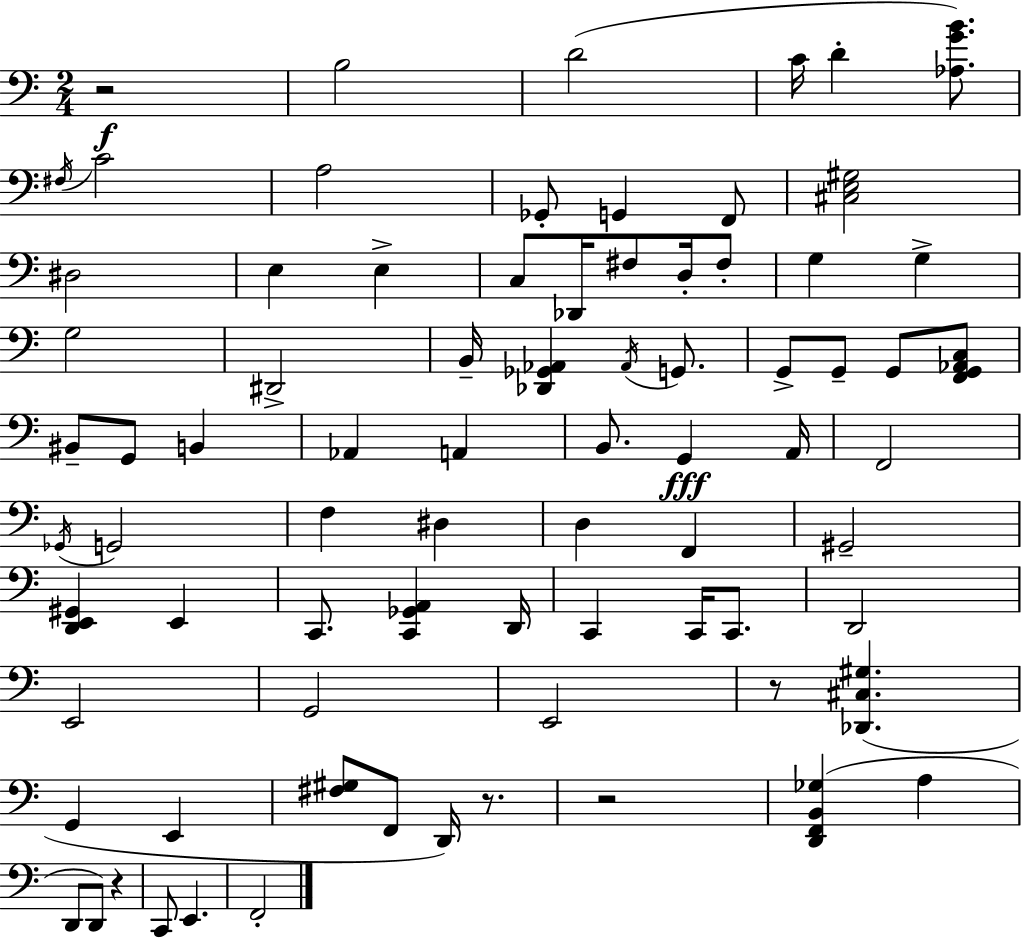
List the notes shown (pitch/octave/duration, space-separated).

R/h B3/h D4/h C4/s D4/q [Ab3,G4,B4]/e. {F#3/s} C4/h A3/h Gb2/e G2/q F2/e [C#3,E3,G#3]/h D#3/h E3/q E3/q C3/e Db2/s F#3/e D3/s F#3/e G3/q G3/q G3/h D#2/h B2/s [Db2,Gb2,Ab2]/q {Ab2/s} G2/e. G2/e G2/e G2/e [F2,G2,Ab2,C3]/e B#2/e G2/e B2/q Ab2/q A2/q B2/e. G2/q A2/s F2/h {Gb2/s} G2/h F3/q D#3/q D3/q F2/q G#2/h [D2,E2,G#2]/q E2/q C2/e. [C2,Gb2,A2]/q D2/s C2/q C2/s C2/e. D2/h E2/h G2/h E2/h R/e [Db2,C#3,G#3]/q. G2/q E2/q [F#3,G#3]/e F2/e D2/s R/e. R/h [D2,F2,B2,Gb3]/q A3/q D2/e D2/e R/q C2/e E2/q. F2/h